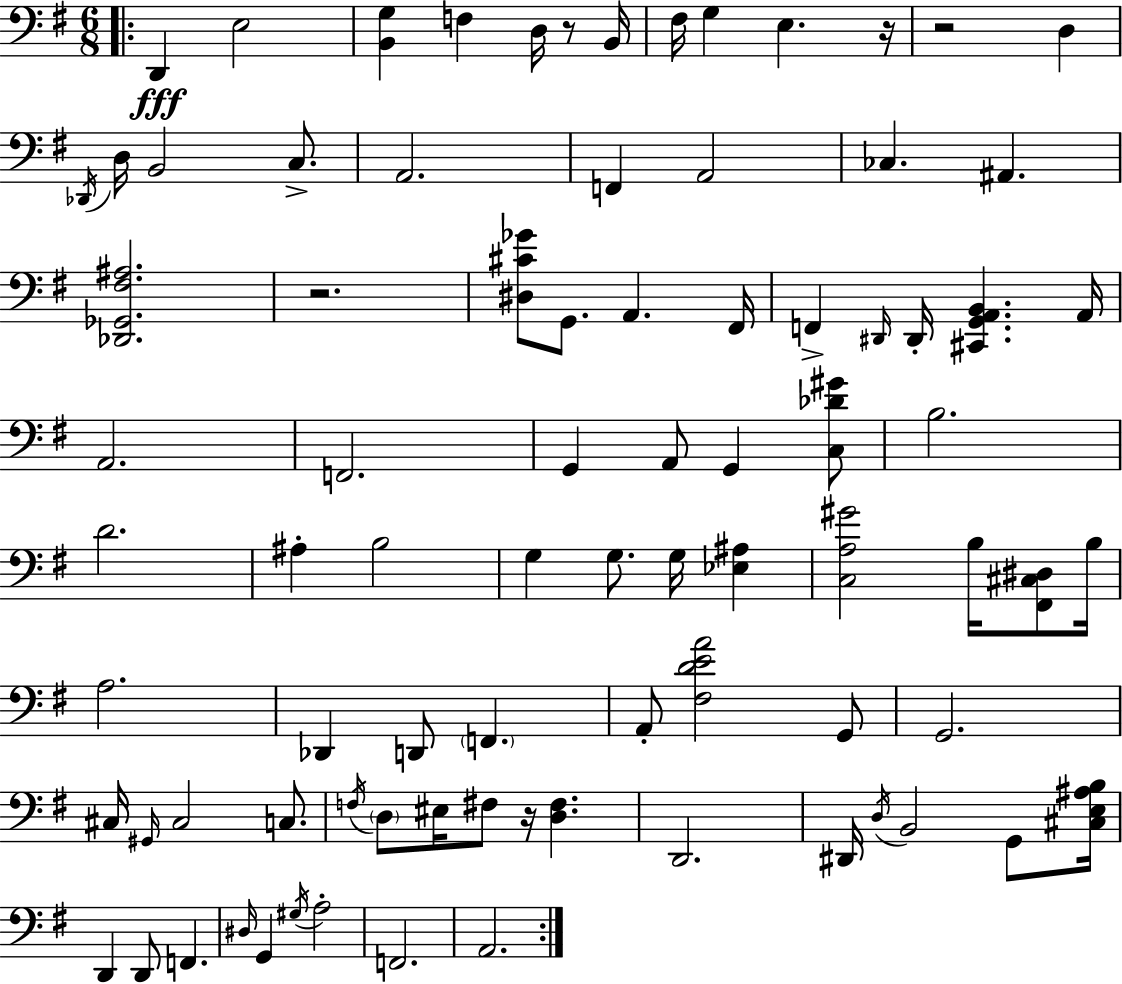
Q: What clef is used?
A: bass